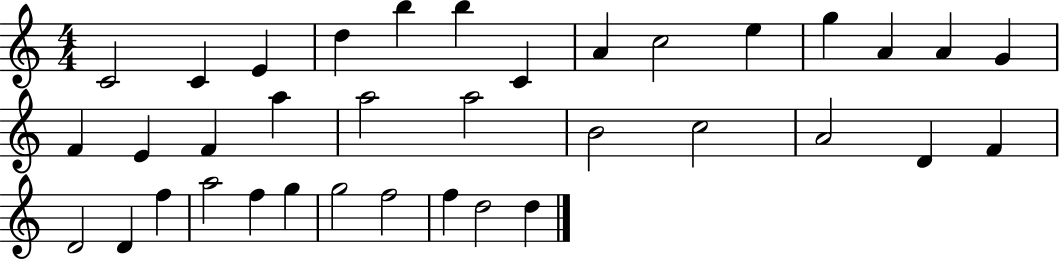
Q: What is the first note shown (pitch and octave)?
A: C4